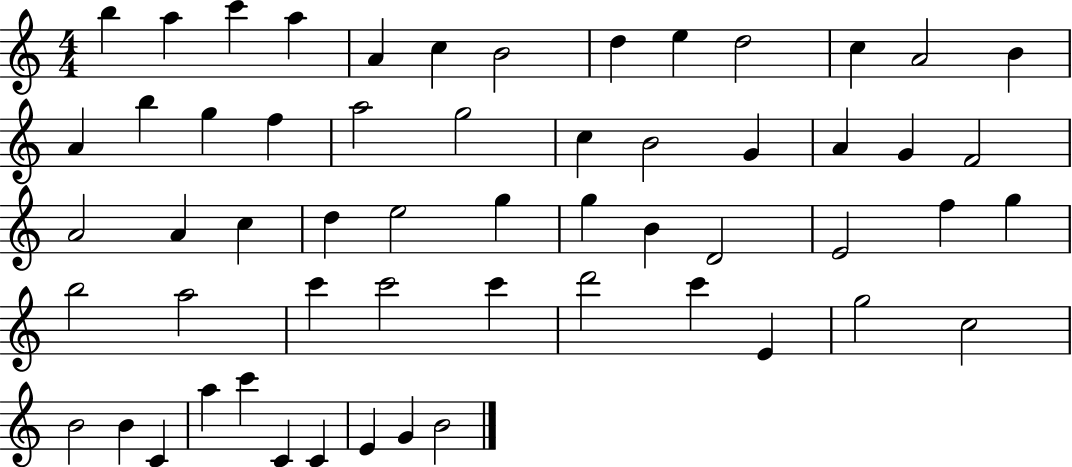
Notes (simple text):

B5/q A5/q C6/q A5/q A4/q C5/q B4/h D5/q E5/q D5/h C5/q A4/h B4/q A4/q B5/q G5/q F5/q A5/h G5/h C5/q B4/h G4/q A4/q G4/q F4/h A4/h A4/q C5/q D5/q E5/h G5/q G5/q B4/q D4/h E4/h F5/q G5/q B5/h A5/h C6/q C6/h C6/q D6/h C6/q E4/q G5/h C5/h B4/h B4/q C4/q A5/q C6/q C4/q C4/q E4/q G4/q B4/h